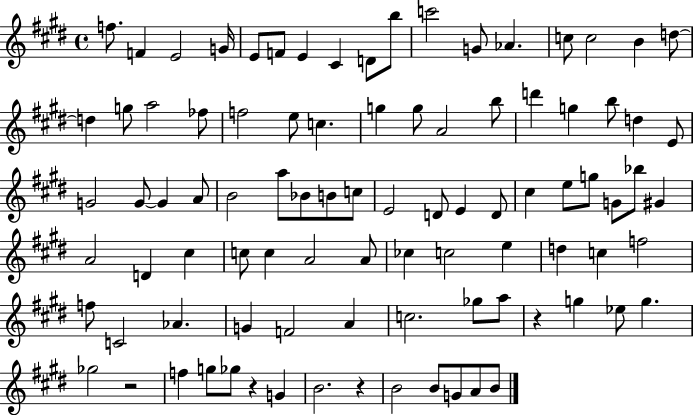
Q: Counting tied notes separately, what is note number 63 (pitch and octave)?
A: D5